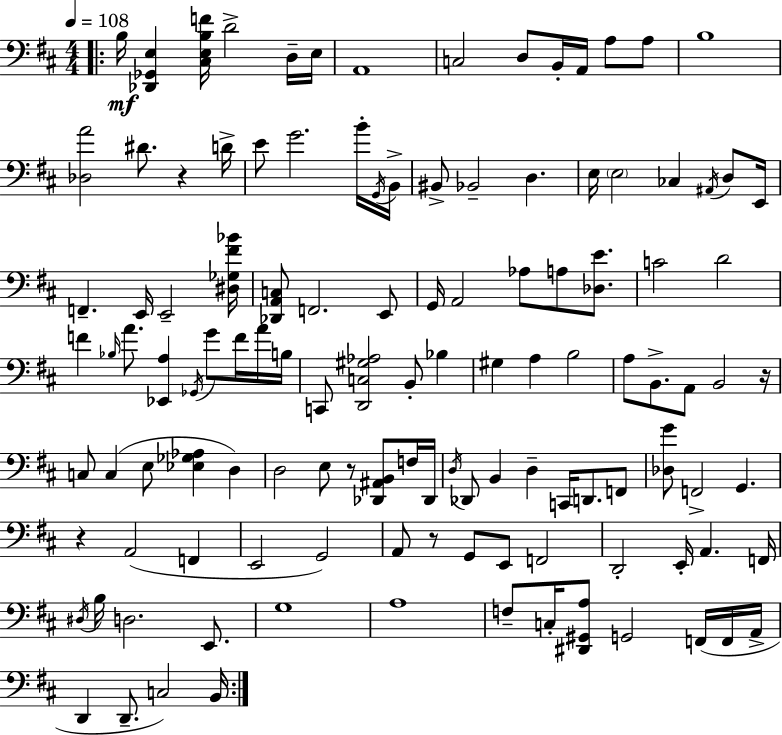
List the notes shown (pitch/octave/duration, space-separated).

B3/s [Db2,Gb2,E3]/q [C#3,E3,B3,F4]/s D4/h D3/s E3/s A2/w C3/h D3/e B2/s A2/s A3/e A3/e B3/w [Db3,A4]/h D#4/e. R/q D4/s E4/e G4/h. B4/s {G2/s} B2/s B#2/e Bb2/h D3/q. E3/s E3/h Cb3/q {A#2/s} D3/e E2/s F2/q. E2/s E2/h [D#3,Gb3,F#4,Bb4]/s [Db2,A2,C3]/e F2/h. E2/e G2/s A2/h Ab3/e A3/e [Db3,E4]/e. C4/h D4/h F4/q {Bb3/s} A4/e. [Eb2,A3]/q {Gb2/s} G4/e F4/s A4/s B3/s C2/e [D2,C3,G#3,Ab3]/h B2/e Bb3/q G#3/q A3/q B3/h A3/e B2/e. A2/e B2/h R/s C3/e C3/q E3/e [Eb3,Gb3,Ab3]/q D3/q D3/h E3/e R/e [Db2,A#2,B2]/e F3/s Db2/s {D3/s} Db2/e B2/q D3/q C2/s D2/e. F2/e [Db3,G4]/e F2/h G2/q. R/q A2/h F2/q E2/h G2/h A2/e R/e G2/e E2/e F2/h D2/h E2/s A2/q. F2/s {D#3/s} B3/s D3/h. E2/e. G3/w A3/w F3/e C3/s [D#2,G#2,A3]/e G2/h F2/s F2/s A2/s D2/q D2/e. C3/h B2/s